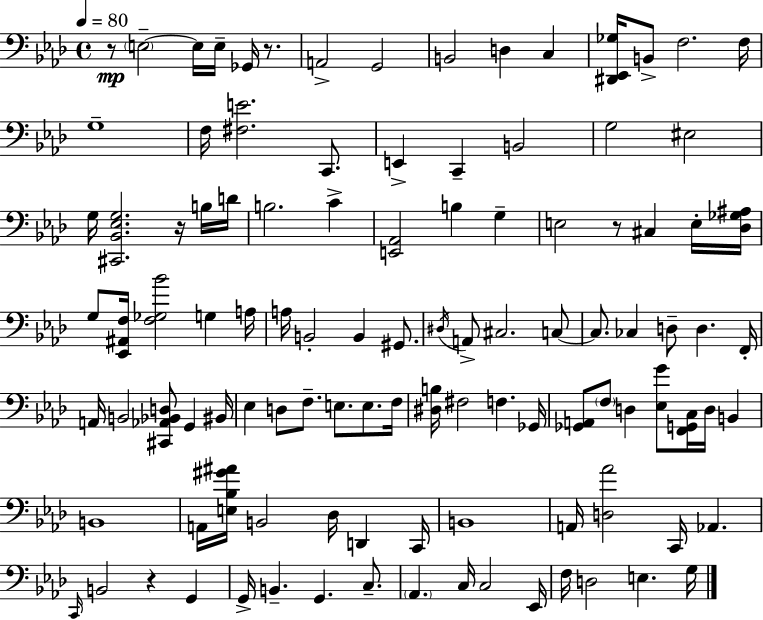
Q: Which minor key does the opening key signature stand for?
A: F minor